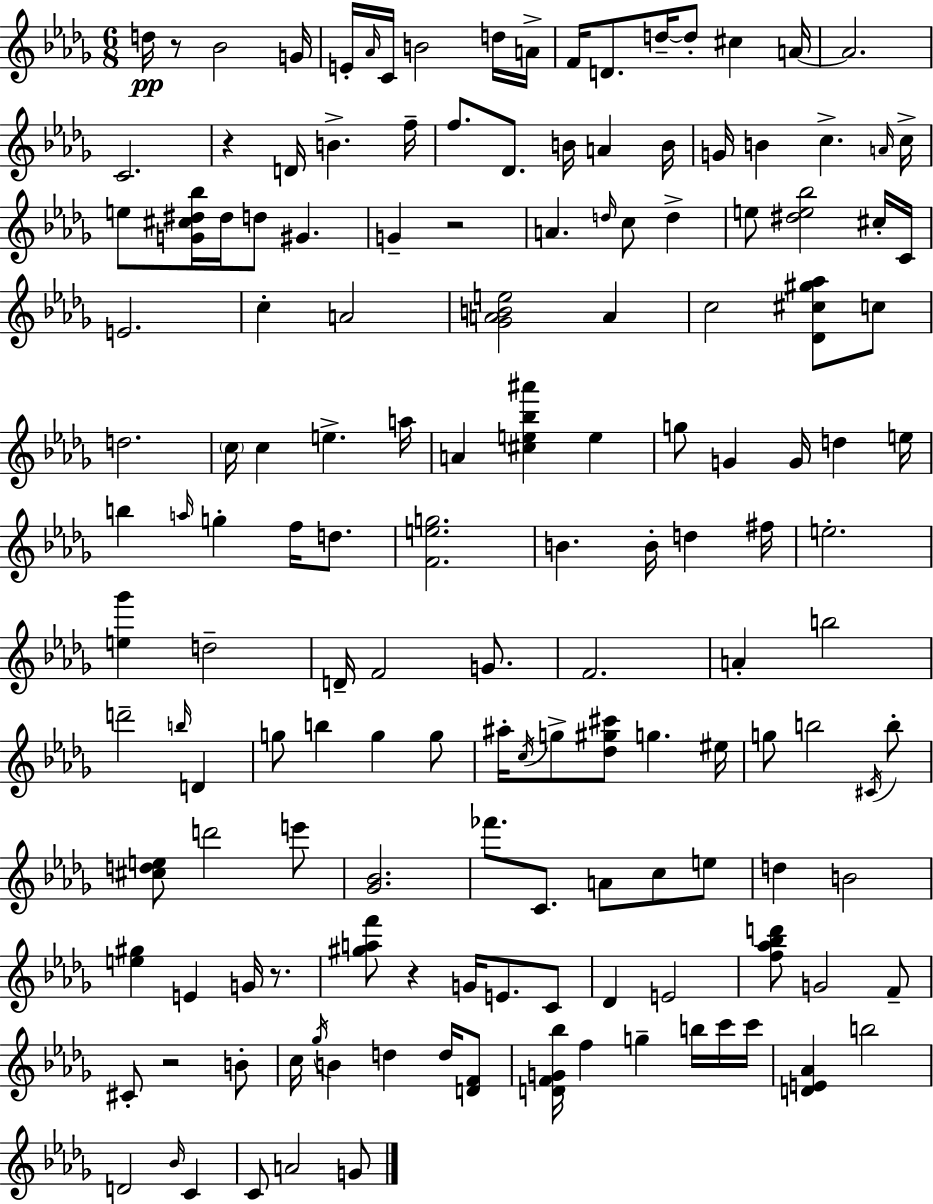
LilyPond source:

{
  \clef treble
  \numericTimeSignature
  \time 6/8
  \key bes \minor
  d''16\pp r8 bes'2 g'16 | e'16-. \grace { aes'16 } c'16 b'2 d''16 a'16-> | f'16 d'8. d''16--~ d''8-. cis''4 a'16~ | a'2. | \break c'2. | r4 d'16 b'4.-> f''16-- | f''8. des'8. b'16 a'4 b'16 | g'16 b'4 c''4.-> \grace { a'16 } c''16-> | \break e''8 <g' cis'' dis'' bes''>16 dis''16 d''8 gis'4. | g'4-- r2 | a'4. \grace { d''16 } c''8 d''4-> | e''8 <dis'' e'' bes''>2 cis''16-. c'16 | \break e'2. | c''4-. a'2 | <ges' a' b' e''>2 a'4 | c''2 <des' cis'' gis'' aes''>8 c''8 | \break d''2. | \parenthesize c''16 c''4 e''4.-> a''16 | a'4 <cis'' e'' bes'' ais'''>4 e''4 | g''8 g'4 g'16 d''4 e''16 | \break b''4 \grace { a''16 } g''4-. f''16 d''8. | <f' e'' g''>2. | b'4. b'16-. d''4 fis''16 | e''2.-. | \break <e'' ges'''>4 d''2-- | d'16-- f'2 g'8. | f'2. | a'4-. b''2 | \break d'''2-- \grace { b''16 } d'4 | g''8 b''4 g''4 g''8 | ais''16-. \acciaccatura { c''16 } g''8-> <des'' gis'' cis'''>8 g''4. eis''16 | g''8 b''2 \acciaccatura { cis'16 } b''8-. | \break <cis'' d'' e''>8 d'''2 e'''8 | <ges' bes'>2. | fes'''8. c'8. a'8 c''8 e''8 | d''4 b'2 | \break <e'' gis''>4 e'4 g'16 r8. | <gis'' a'' f'''>8 r4 g'16 e'8. c'8 | des'4 e'2 | <f'' aes'' bes'' d'''>8 g'2 f'8-- | \break cis'8-. r2 b'8-. | c''16 \acciaccatura { ges''16 } b'4 d''4 d''16 <d' f'>8 | <d' f' g' bes''>16 f''4 g''4-- b''16 c'''16 c'''16 | <d' e' aes'>4 b''2 | \break d'2 \grace { bes'16 } c'4 | c'8 a'2 g'8 | \bar "|."
}